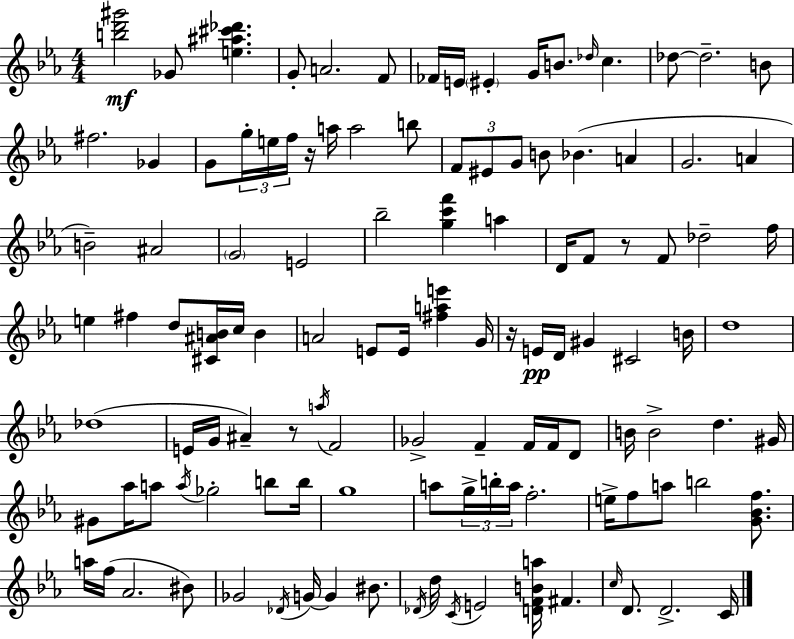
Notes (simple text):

[B5,D6,G#6]/h Gb4/e [E5,A#5,C#6,Db6]/q. G4/e A4/h. F4/e Fb4/s E4/s E#4/q G4/s B4/e. {Db5/s} C5/q. Db5/e Db5/h. B4/e F#5/h. Gb4/q G4/e 3(G5/s E5/s F5/s) R/s A5/s A5/h B5/e 3(F4/e E#4/e G4/e) B4/e Bb4/q. A4/q G4/h. A4/q B4/h A#4/h G4/h E4/h Bb5/h [G5,C6,F6]/q A5/q D4/s F4/e R/e F4/e Db5/h F5/s E5/q F#5/q D5/e [C#4,A#4,B4]/s C5/s B4/q A4/h E4/e E4/s [F#5,A5,E6]/q G4/s R/s E4/s D4/s G#4/q C#4/h B4/s D5/w Db5/w E4/s G4/s A#4/q R/e {A5/s} F4/h Gb4/h F4/q F4/s F4/s D4/e B4/s B4/h D5/q. G#4/s G#4/e Ab5/s A5/e {A5/s} Gb5/h B5/e B5/s G5/w A5/e 3(G5/s B5/s A5/s) F5/h. E5/s F5/e A5/e B5/h [G4,Bb4,F5]/e. A5/s F5/s Ab4/h. B#4/e Gb4/h {Db4/s} G4/s G4/q B#4/e. {Db4/s} D5/s {C4/s} E4/h [D4,F4,B4,A5]/s F#4/q. {C5/s} D4/e. D4/h. C4/s